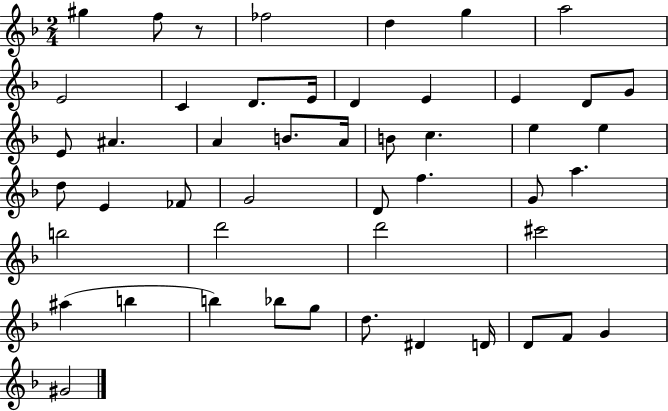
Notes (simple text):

G#5/q F5/e R/e Fb5/h D5/q G5/q A5/h E4/h C4/q D4/e. E4/s D4/q E4/q E4/q D4/e G4/e E4/e A#4/q. A4/q B4/e. A4/s B4/e C5/q. E5/q E5/q D5/e E4/q Fb4/e G4/h D4/e F5/q. G4/e A5/q. B5/h D6/h D6/h C#6/h A#5/q B5/q B5/q Bb5/e G5/e D5/e. D#4/q D4/s D4/e F4/e G4/q G#4/h